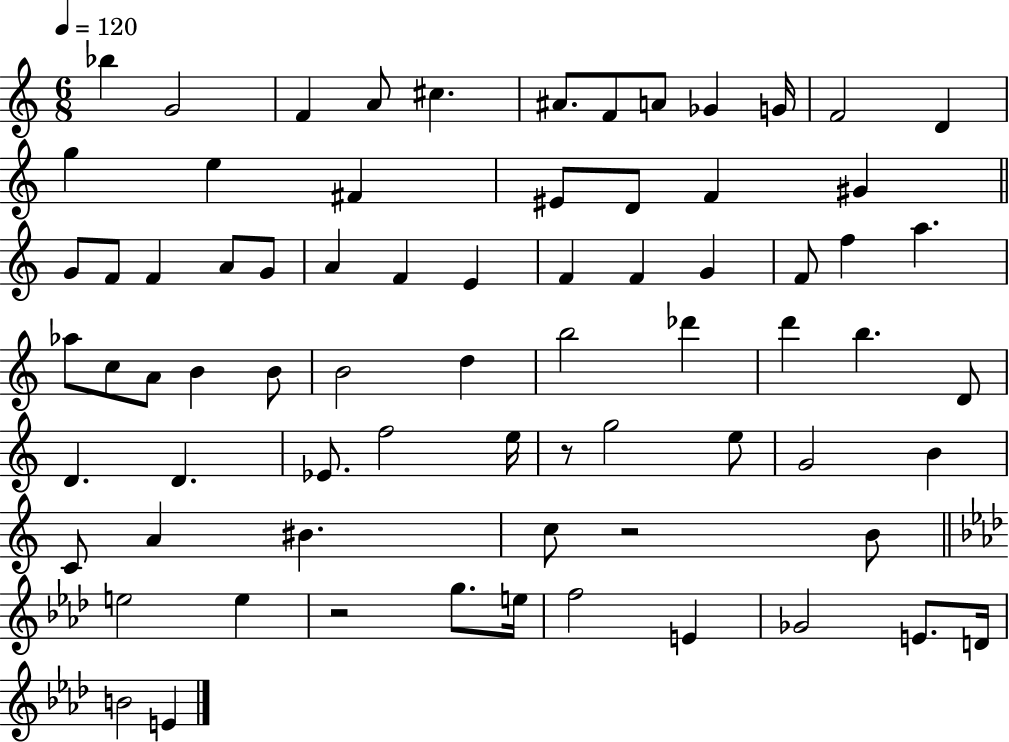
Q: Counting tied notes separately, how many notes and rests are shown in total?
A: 73